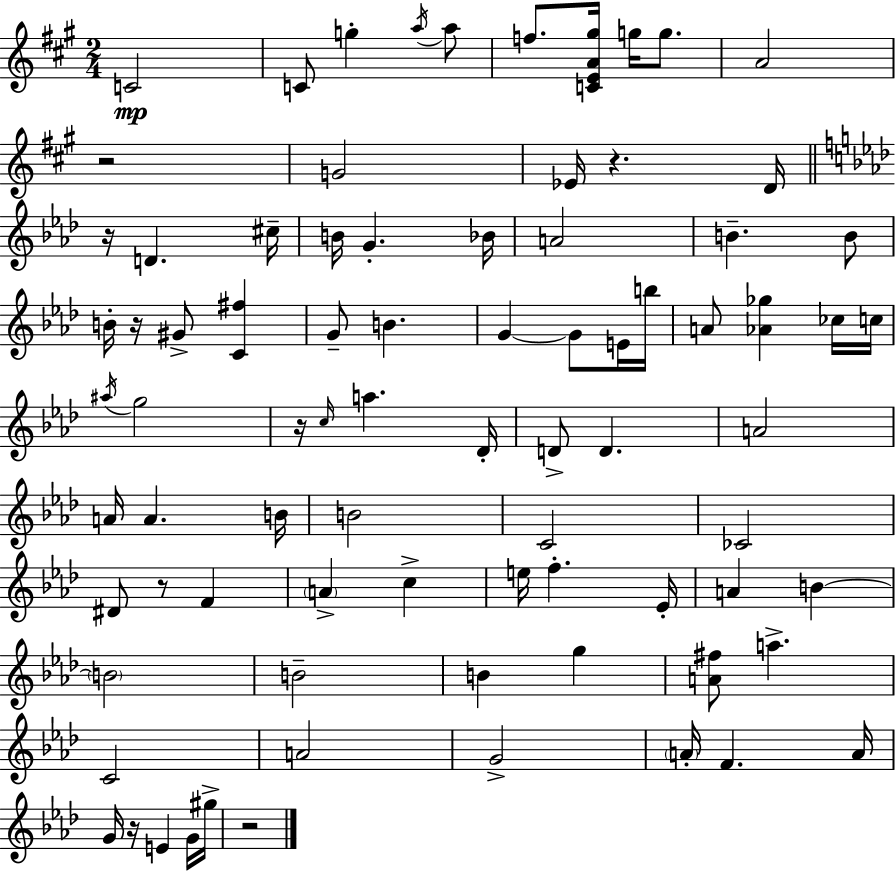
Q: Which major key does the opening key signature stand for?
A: A major